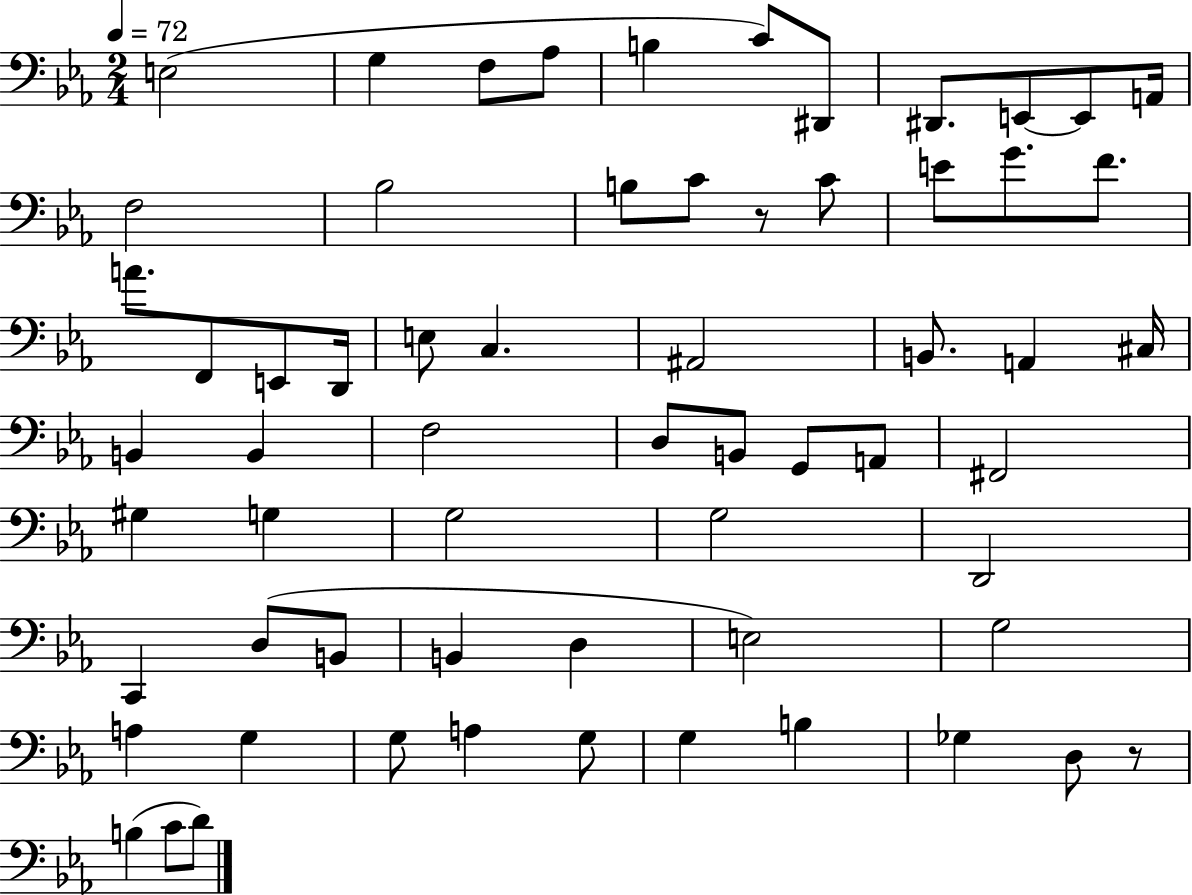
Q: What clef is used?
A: bass